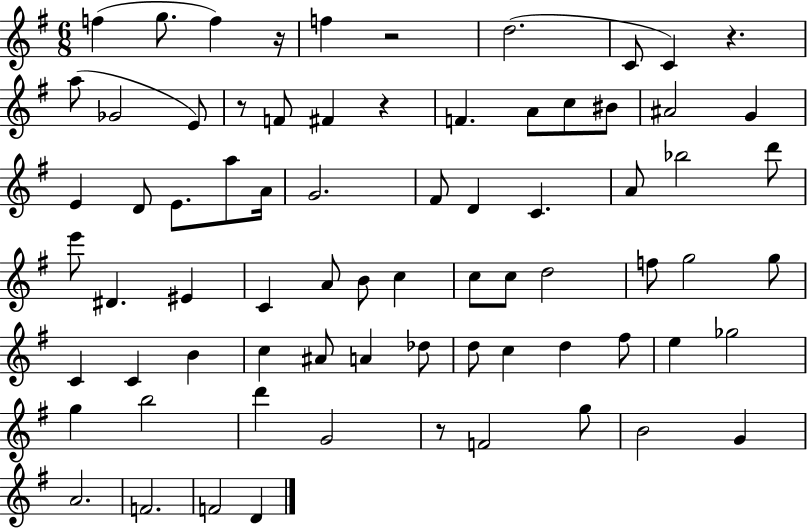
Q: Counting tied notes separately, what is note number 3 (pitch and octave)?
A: F5